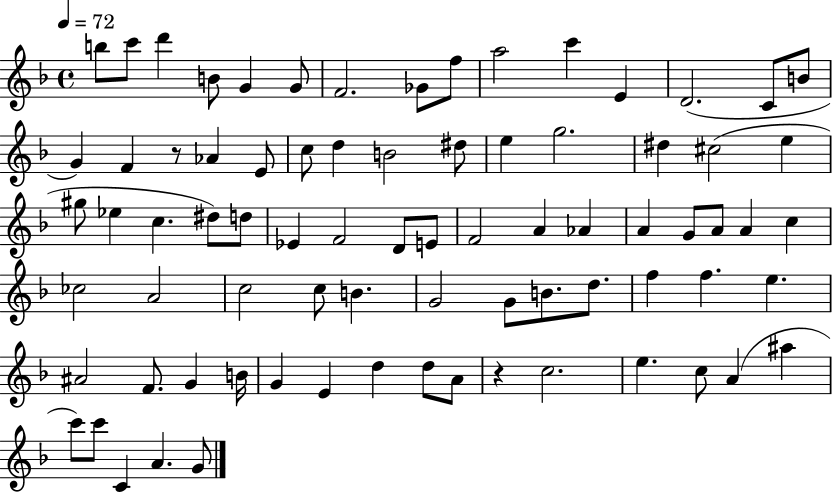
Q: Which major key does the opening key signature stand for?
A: F major